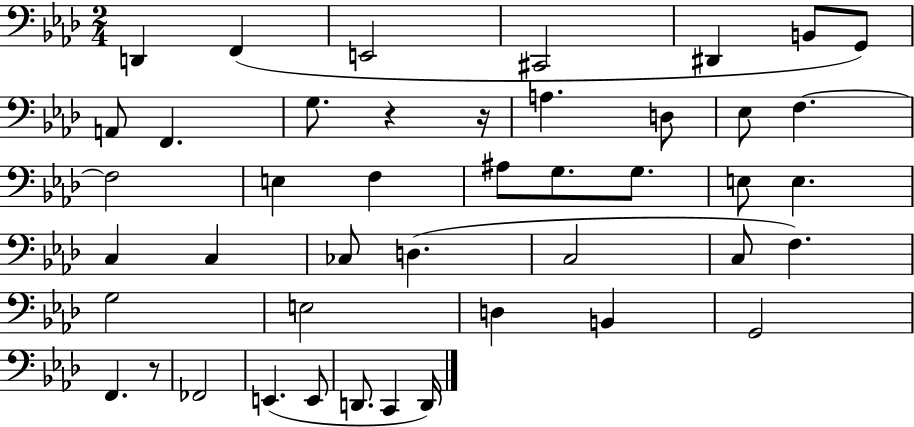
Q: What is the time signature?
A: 2/4